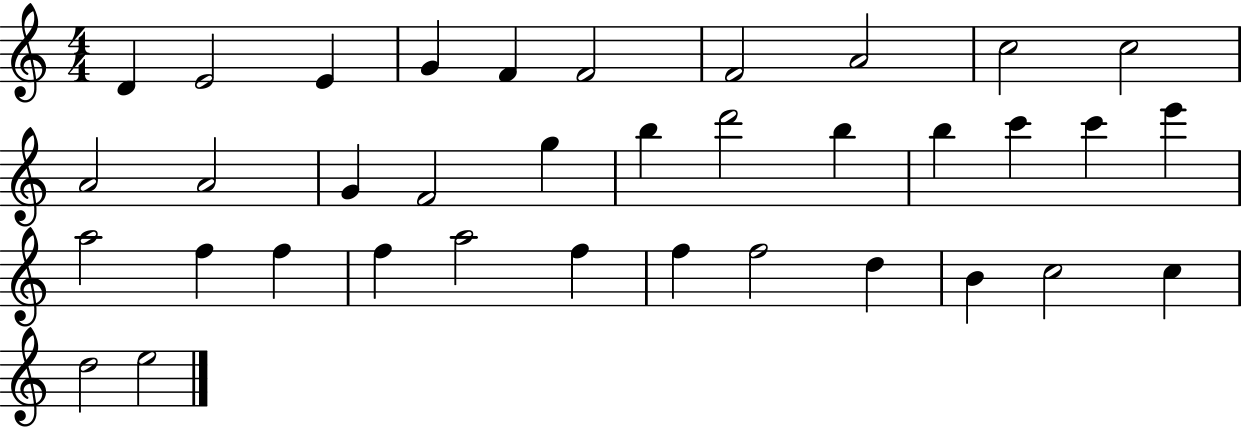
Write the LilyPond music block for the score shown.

{
  \clef treble
  \numericTimeSignature
  \time 4/4
  \key c \major
  d'4 e'2 e'4 | g'4 f'4 f'2 | f'2 a'2 | c''2 c''2 | \break a'2 a'2 | g'4 f'2 g''4 | b''4 d'''2 b''4 | b''4 c'''4 c'''4 e'''4 | \break a''2 f''4 f''4 | f''4 a''2 f''4 | f''4 f''2 d''4 | b'4 c''2 c''4 | \break d''2 e''2 | \bar "|."
}